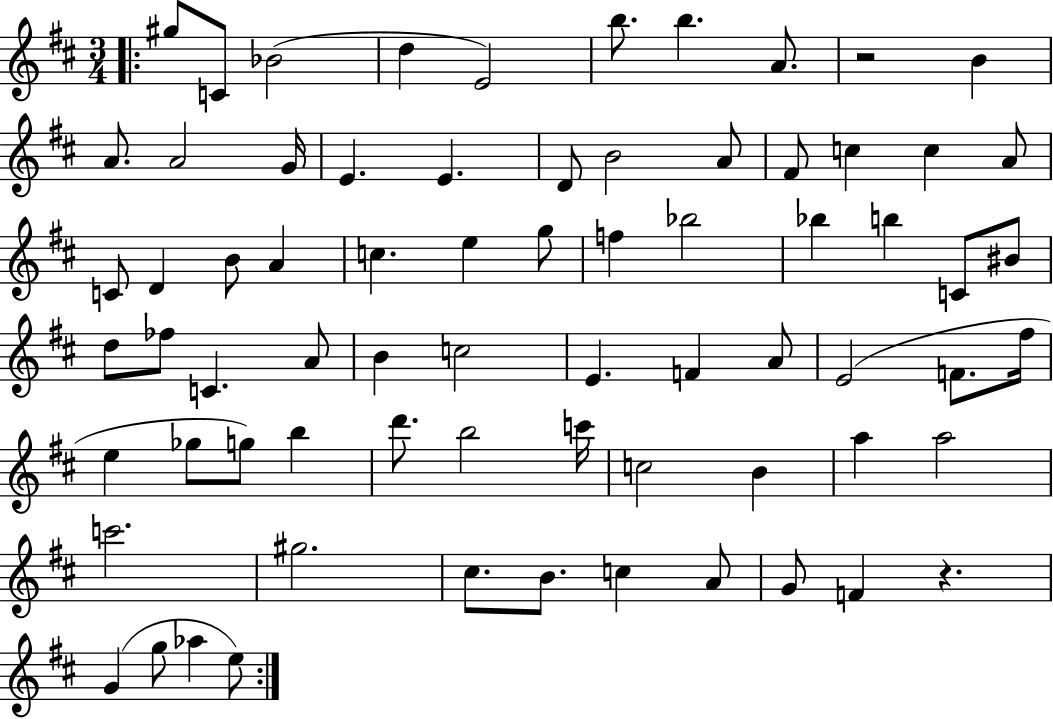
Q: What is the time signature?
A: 3/4